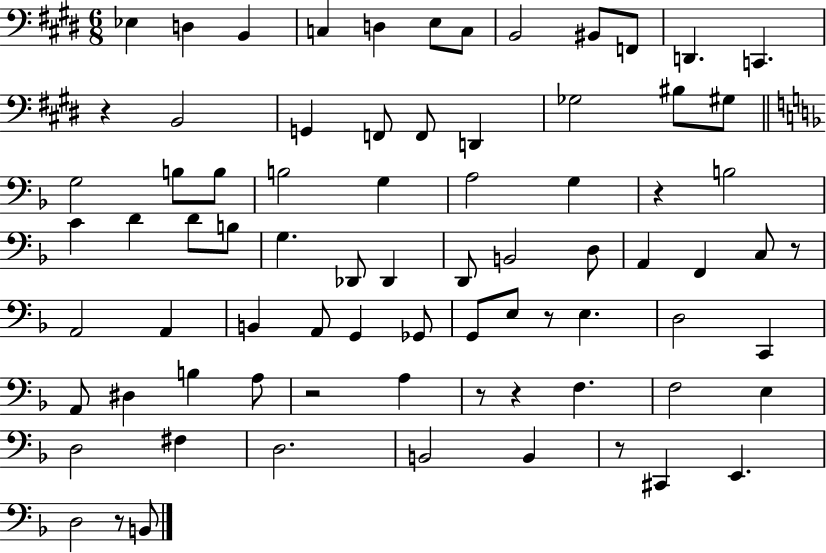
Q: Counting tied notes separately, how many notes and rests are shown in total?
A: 78